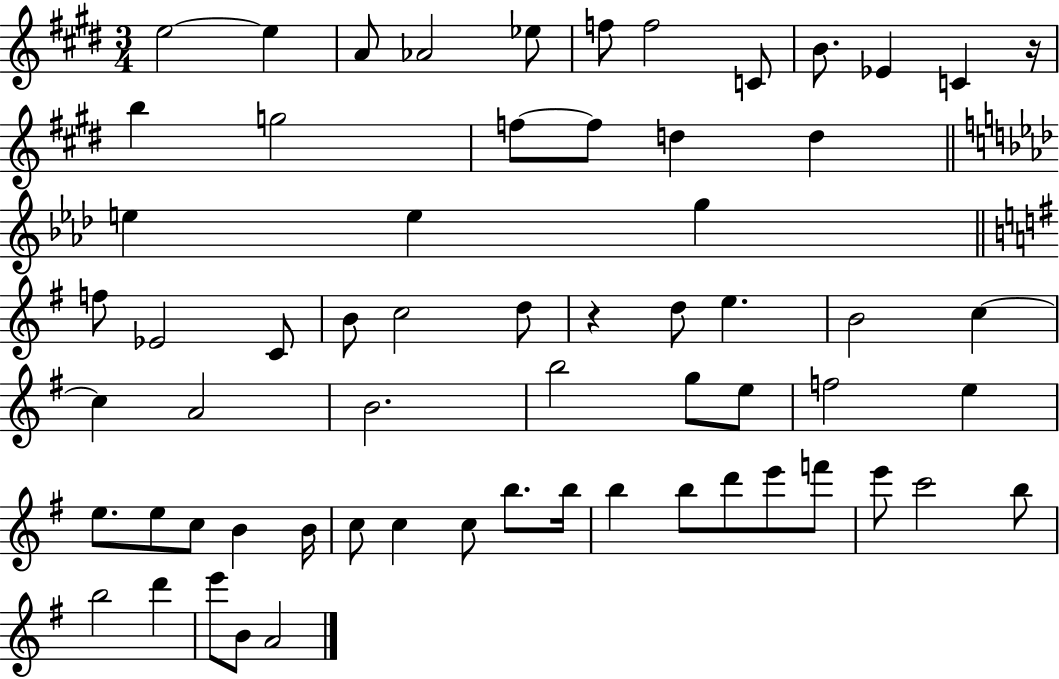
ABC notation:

X:1
T:
M:3/4
L:1/8
K:E
e4- e2 | A _A4 _e | =f =f4 =C | B3/2 _E2 =C2 z/2 |
b2 =g4 | =f- =f =d2 =d2 ||
K:Ab
=e2 =e2 g2 ||
K:G
=f _E4 C | B c4 d | z2 d e3 | B4 c2- |
c2 A4 | B6 | b4 g e | =f4 e2 |
e3/2 e c B2 B/2 | c c2 c b3/2 b/2 | b2 b d' e' =f' | e' c'4 b |
b4 d'2 | e' B A4 |]